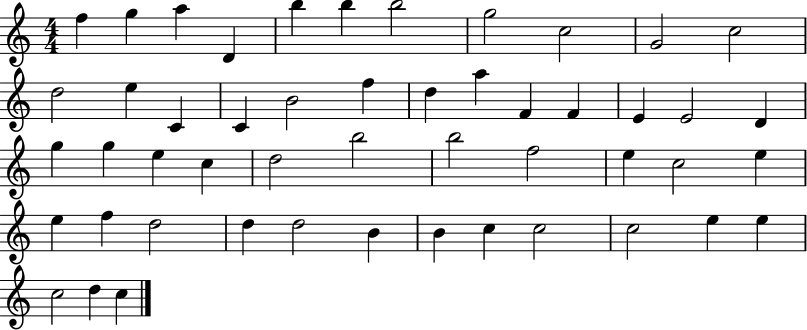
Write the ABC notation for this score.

X:1
T:
M:4/4
L:1/8
K:C
f2 g2 a2 D2 | b2 b2 b4 | g4 c4 | G4 c4 |
d4 e2 C2 | C2 B4 f2 | d2 a2 F2 F2 | E2 E4 D2 |
g2 g2 e2 c2 | d4 b4 | b4 f4 | e2 c4 e2 |
e2 f2 d4 | d2 d4 B2 | B2 c2 c4 | c4 e2 e2 |
c4 d2 c2 |]